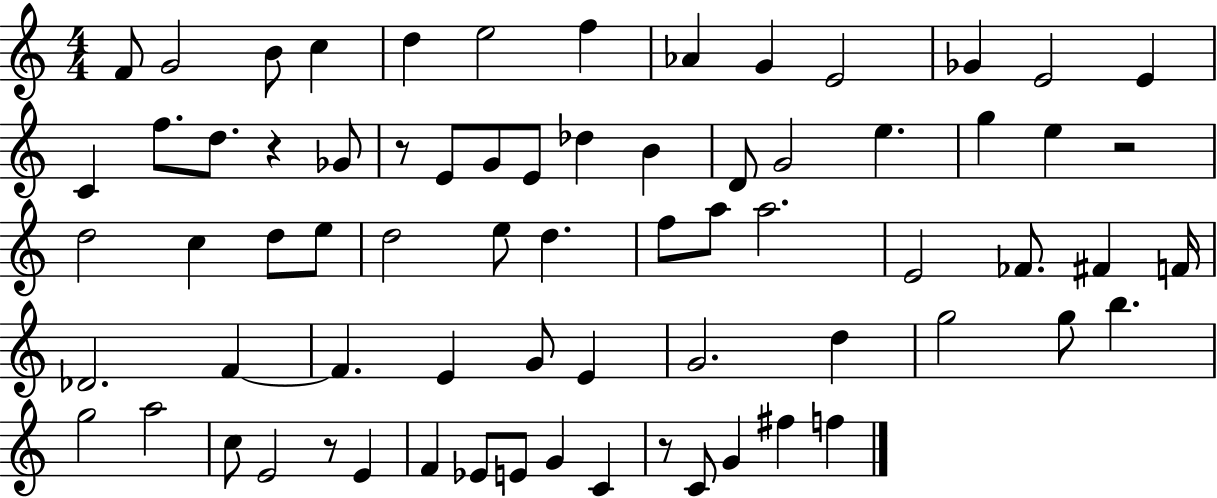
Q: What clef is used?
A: treble